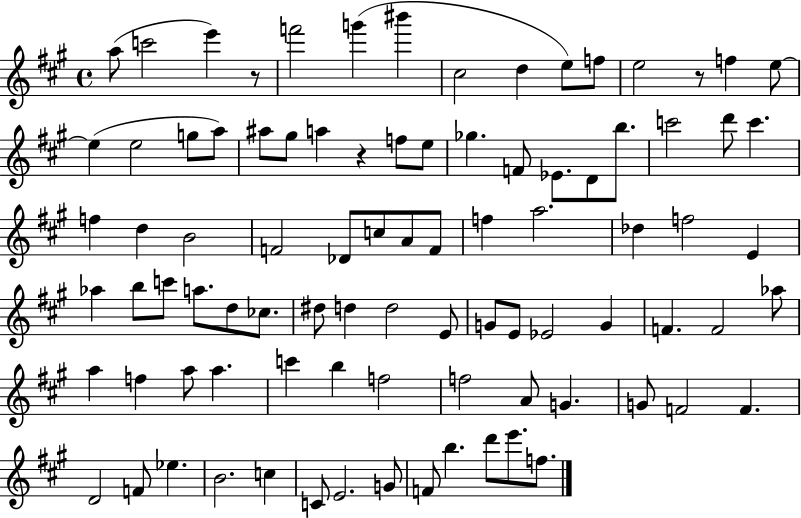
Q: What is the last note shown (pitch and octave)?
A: F5